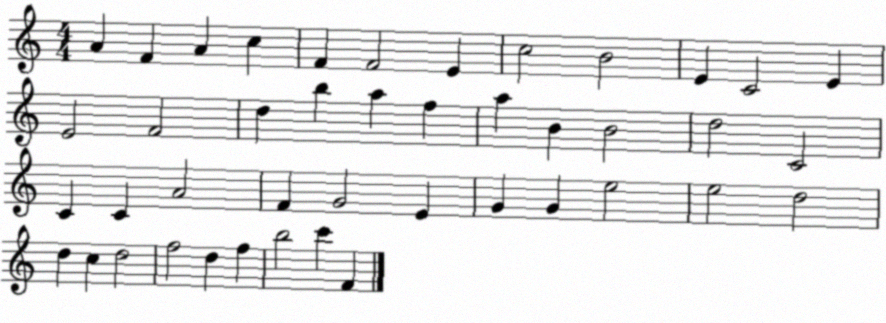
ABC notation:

X:1
T:
M:4/4
L:1/8
K:C
A2 F2 A2 c2 | F2 F4 E2 | c4 B4 | E2 C4 E2 |
E4 F4 | d2 b2 a2 f2 | a2 B2 B4 | d4 C4 |
C2 C2 A4 | F2 G4 E2 | G2 G2 e4 | e4 d4 |
d2 c2 d4 | f4 d2 f2 | b4 c'2 F2 |]